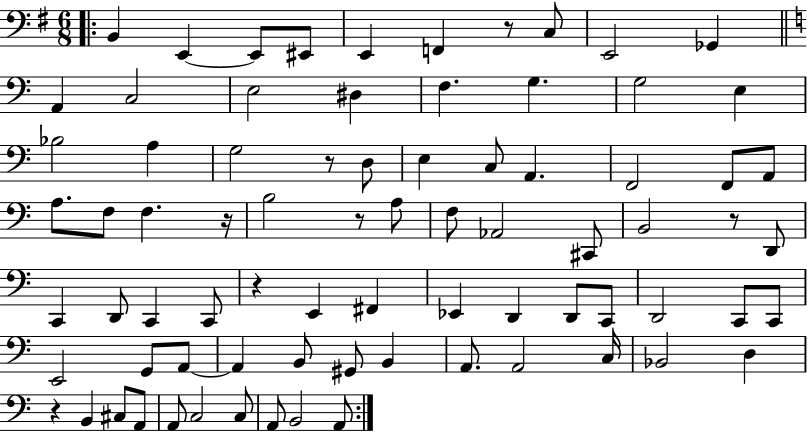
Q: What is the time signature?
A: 6/8